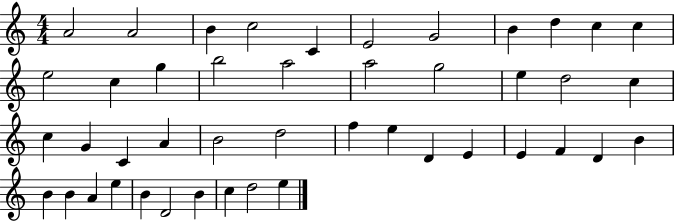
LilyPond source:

{
  \clef treble
  \numericTimeSignature
  \time 4/4
  \key c \major
  a'2 a'2 | b'4 c''2 c'4 | e'2 g'2 | b'4 d''4 c''4 c''4 | \break e''2 c''4 g''4 | b''2 a''2 | a''2 g''2 | e''4 d''2 c''4 | \break c''4 g'4 c'4 a'4 | b'2 d''2 | f''4 e''4 d'4 e'4 | e'4 f'4 d'4 b'4 | \break b'4 b'4 a'4 e''4 | b'4 d'2 b'4 | c''4 d''2 e''4 | \bar "|."
}